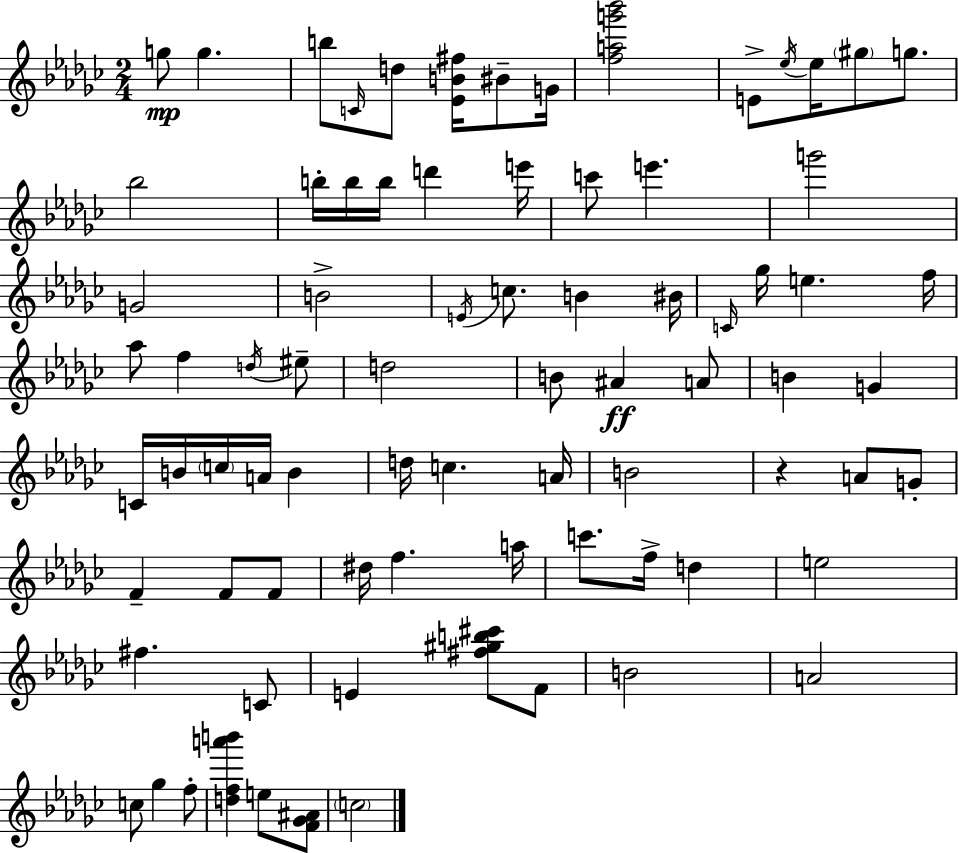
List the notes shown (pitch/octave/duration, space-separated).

G5/e G5/q. B5/e {C4/s} D5/e [Eb4,B4,F#5]/s B#4/e G4/s [F5,A5,G6,Bb6]/h E4/e {Eb5/s} Eb5/s G#5/e G5/e. Bb5/h B5/s B5/s B5/s D6/q E6/s C6/e E6/q. G6/h G4/h B4/h {E4/s} C5/e. B4/q B#4/s {C4/s} Gb5/s E5/q. F5/s Ab5/e F5/q {D5/s} E#5/e D5/h B4/e A#4/q A4/e B4/q G4/q C4/s B4/s C5/s A4/s B4/q D5/s C5/q. A4/s B4/h R/q A4/e G4/e F4/q F4/e F4/e D#5/s F5/q. A5/s C6/e. F5/s D5/q E5/h F#5/q. C4/e E4/q [F#5,G#5,B5,C#6]/e F4/e B4/h A4/h C5/e Gb5/q F5/e [D5,F5,A6,B6]/q E5/e [F4,Gb4,A#4]/e C5/h